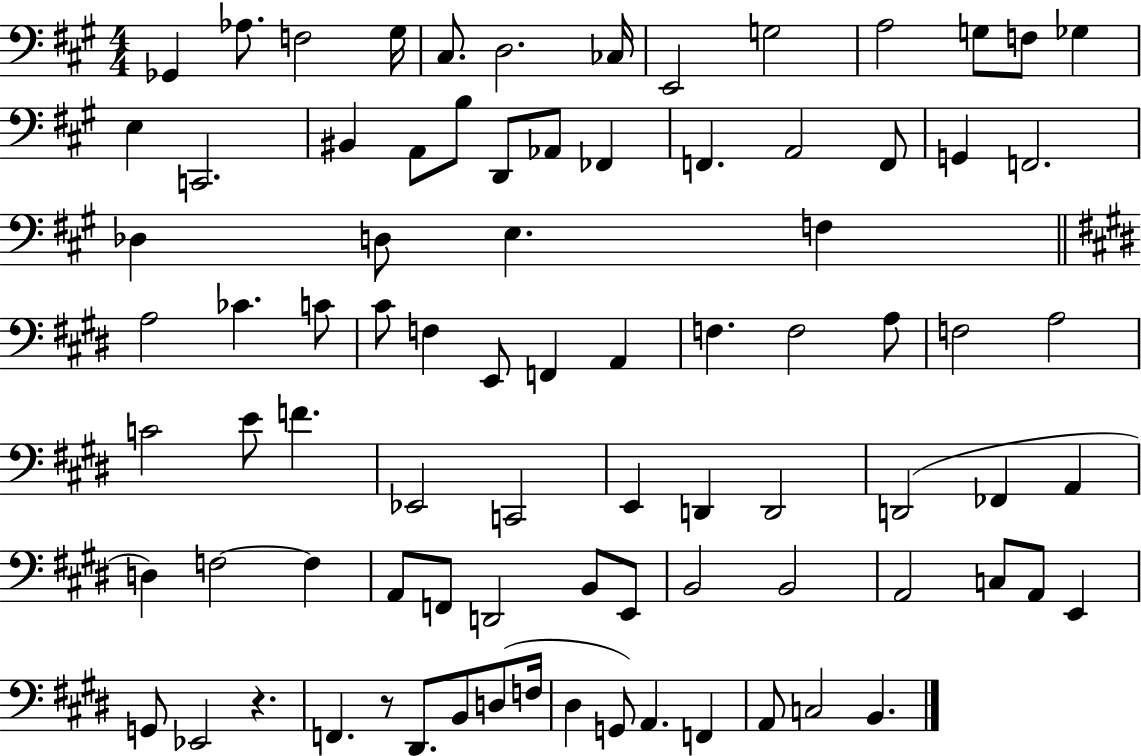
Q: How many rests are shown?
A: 2